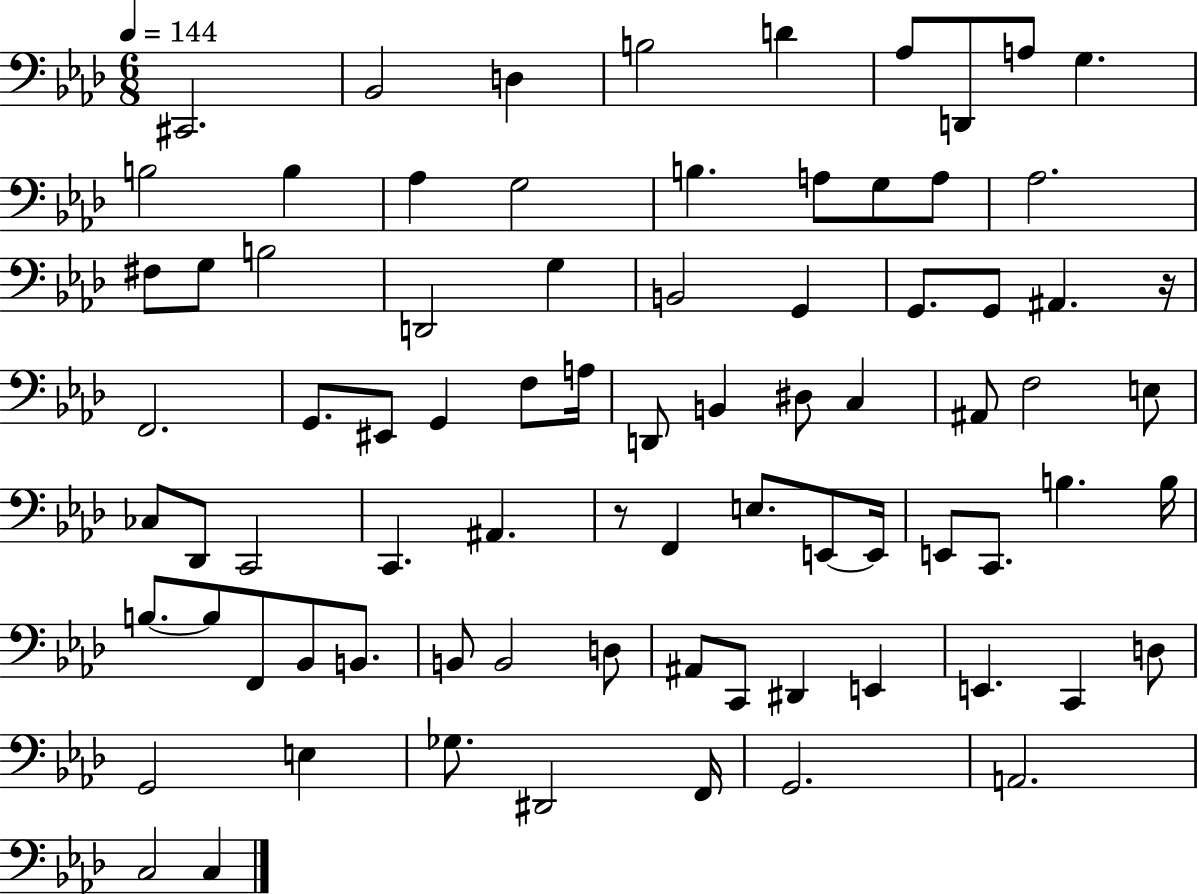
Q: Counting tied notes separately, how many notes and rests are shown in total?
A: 80